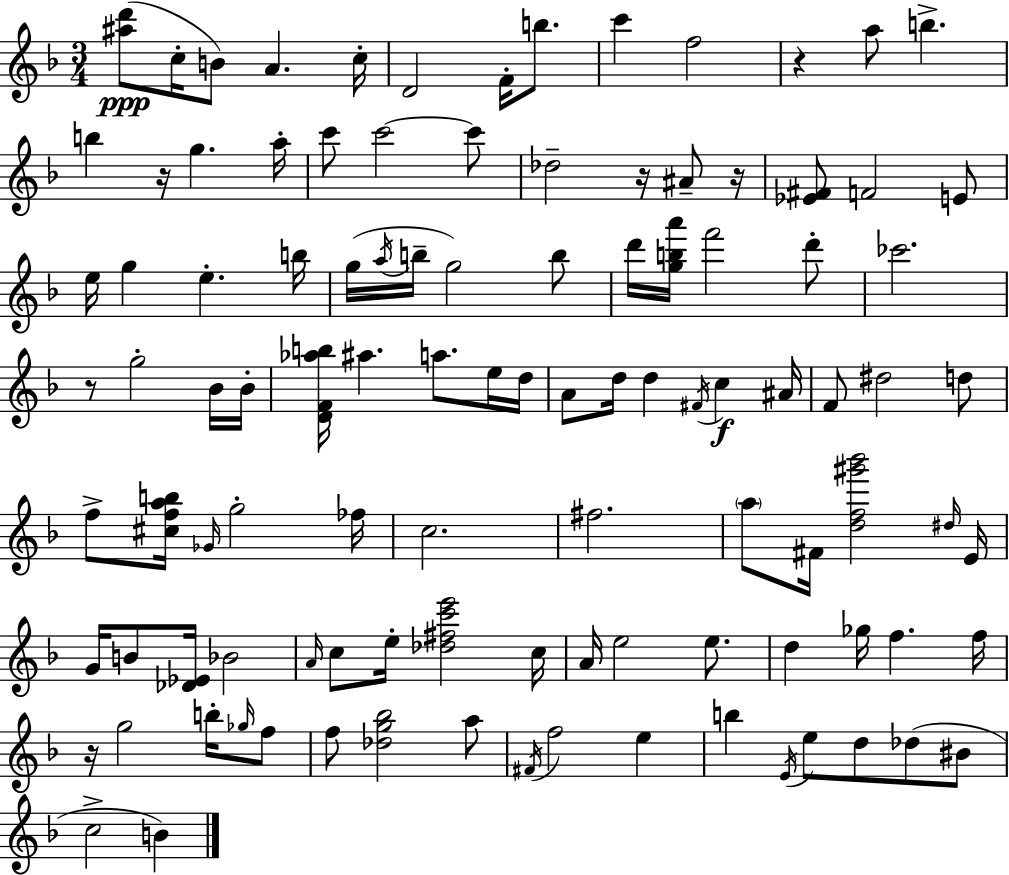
{
  \clef treble
  \numericTimeSignature
  \time 3/4
  \key f \major
  <ais'' d'''>8(\ppp c''16-. b'8) a'4. c''16-. | d'2 f'16-. b''8. | c'''4 f''2 | r4 a''8 b''4.-> | \break b''4 r16 g''4. a''16-. | c'''8 c'''2~ c'''8 | des''2-- r16 ais'8-- r16 | <ees' fis'>8 f'2 e'8 | \break e''16 g''4 e''4.-. b''16 | g''16( \acciaccatura { a''16 } b''16-- g''2) b''8 | d'''16 <g'' b'' a'''>16 f'''2 d'''8-. | ces'''2. | \break r8 g''2-. bes'16 bes'16-. | <d' f' aes'' b''>16 ais''4. a''8. e''16 d''16 | a'8 d''16 d''4 \acciaccatura { fis'16 }\f c''4 ais'16 | f'8 dis''2 d''8 | \break f''8-> <cis'' f'' a'' b''>16 \grace { ges'16 } g''2-. fes''16 | c''2. | fis''2. | \parenthesize a''8 fis'16 <d'' f'' gis''' bes'''>2 \grace { dis''16 } e'16 | \break g'16 b'8 <des' ees'>16 bes'2 | \grace { a'16 } c''8 e''16-. <des'' fis'' c''' e'''>2 c''16 | a'16 e''2 e''8. | d''4 ges''16 f''4. f''16 | \break r16 g''2 b''16-. \grace { ges''16 } f''8 | f''8 <des'' g'' bes''>2 a''8 | \acciaccatura { fis'16 } f''2 e''4 | b''4 \acciaccatura { e'16 } e''8 d''8 des''8( bis'8 | \break c''2-> b'4) | \bar "|."
}